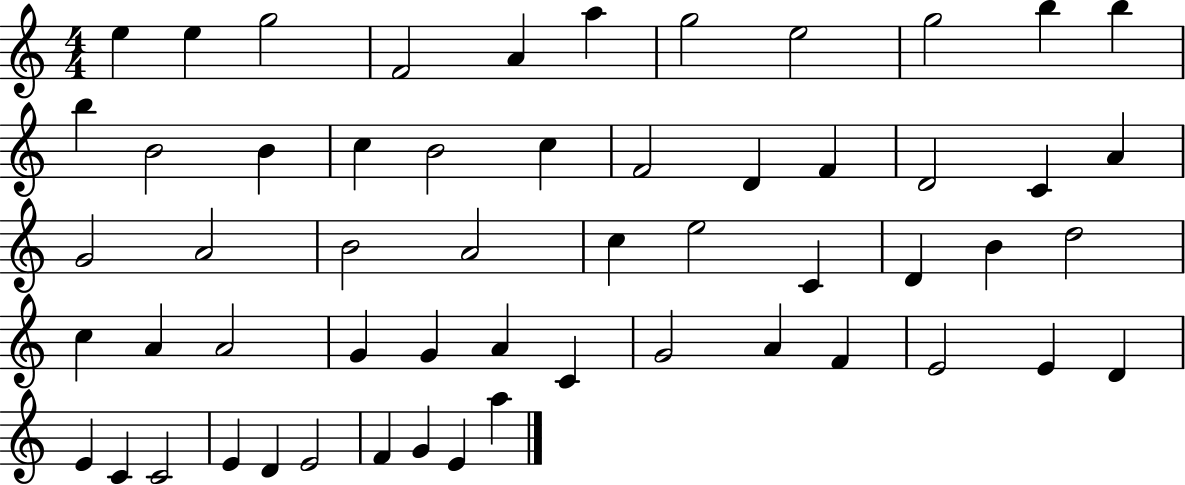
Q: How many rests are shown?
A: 0